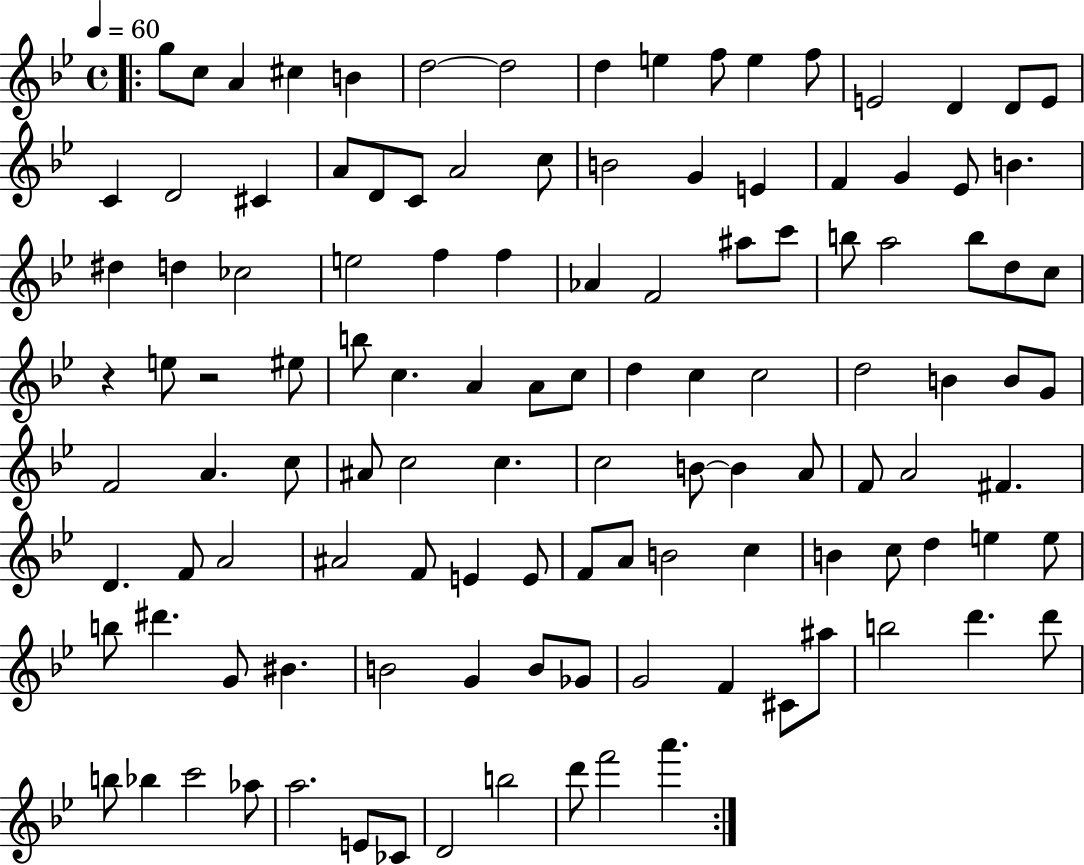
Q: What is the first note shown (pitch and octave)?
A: G5